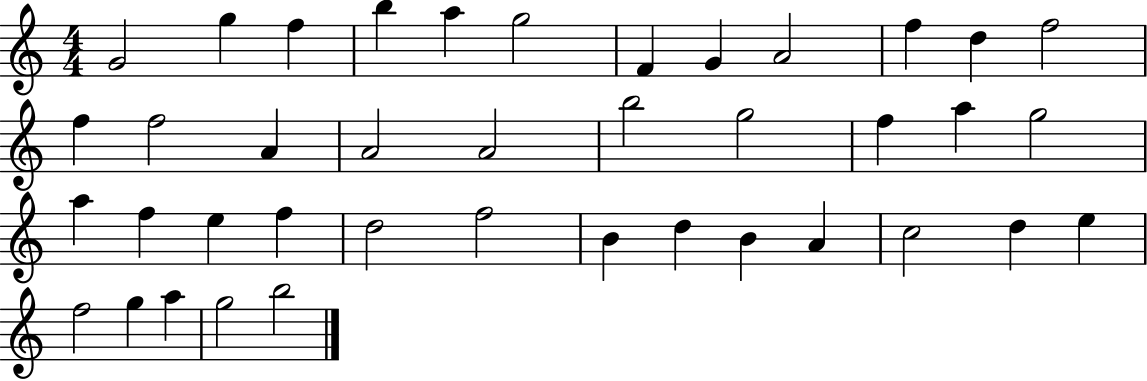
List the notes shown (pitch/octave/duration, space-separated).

G4/h G5/q F5/q B5/q A5/q G5/h F4/q G4/q A4/h F5/q D5/q F5/h F5/q F5/h A4/q A4/h A4/h B5/h G5/h F5/q A5/q G5/h A5/q F5/q E5/q F5/q D5/h F5/h B4/q D5/q B4/q A4/q C5/h D5/q E5/q F5/h G5/q A5/q G5/h B5/h